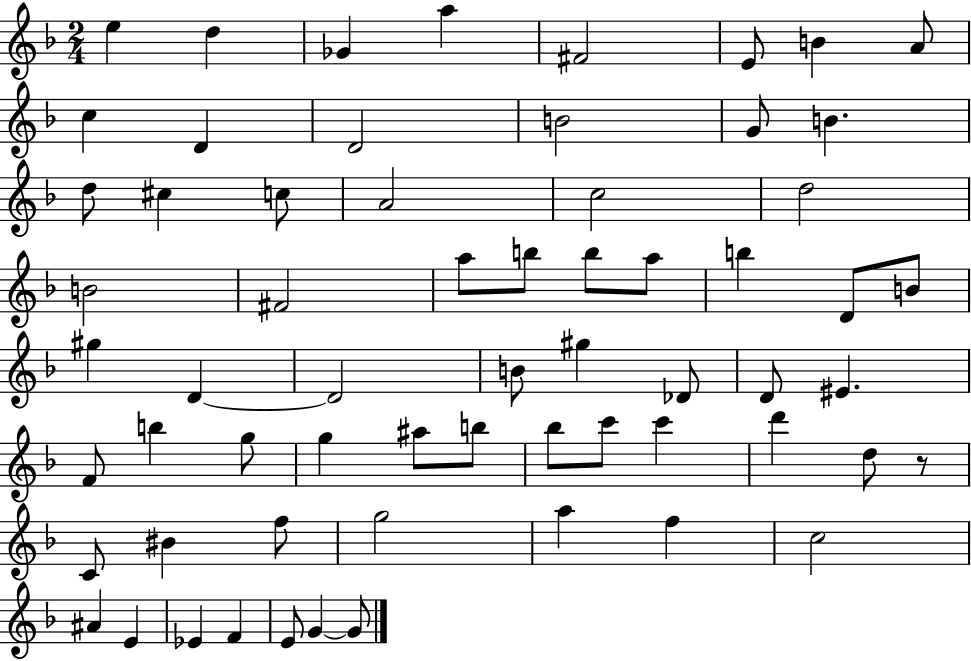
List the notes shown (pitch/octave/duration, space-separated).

E5/q D5/q Gb4/q A5/q F#4/h E4/e B4/q A4/e C5/q D4/q D4/h B4/h G4/e B4/q. D5/e C#5/q C5/e A4/h C5/h D5/h B4/h F#4/h A5/e B5/e B5/e A5/e B5/q D4/e B4/e G#5/q D4/q D4/h B4/e G#5/q Db4/e D4/e E#4/q. F4/e B5/q G5/e G5/q A#5/e B5/e Bb5/e C6/e C6/q D6/q D5/e R/e C4/e B#4/q F5/e G5/h A5/q F5/q C5/h A#4/q E4/q Eb4/q F4/q E4/e G4/q G4/e